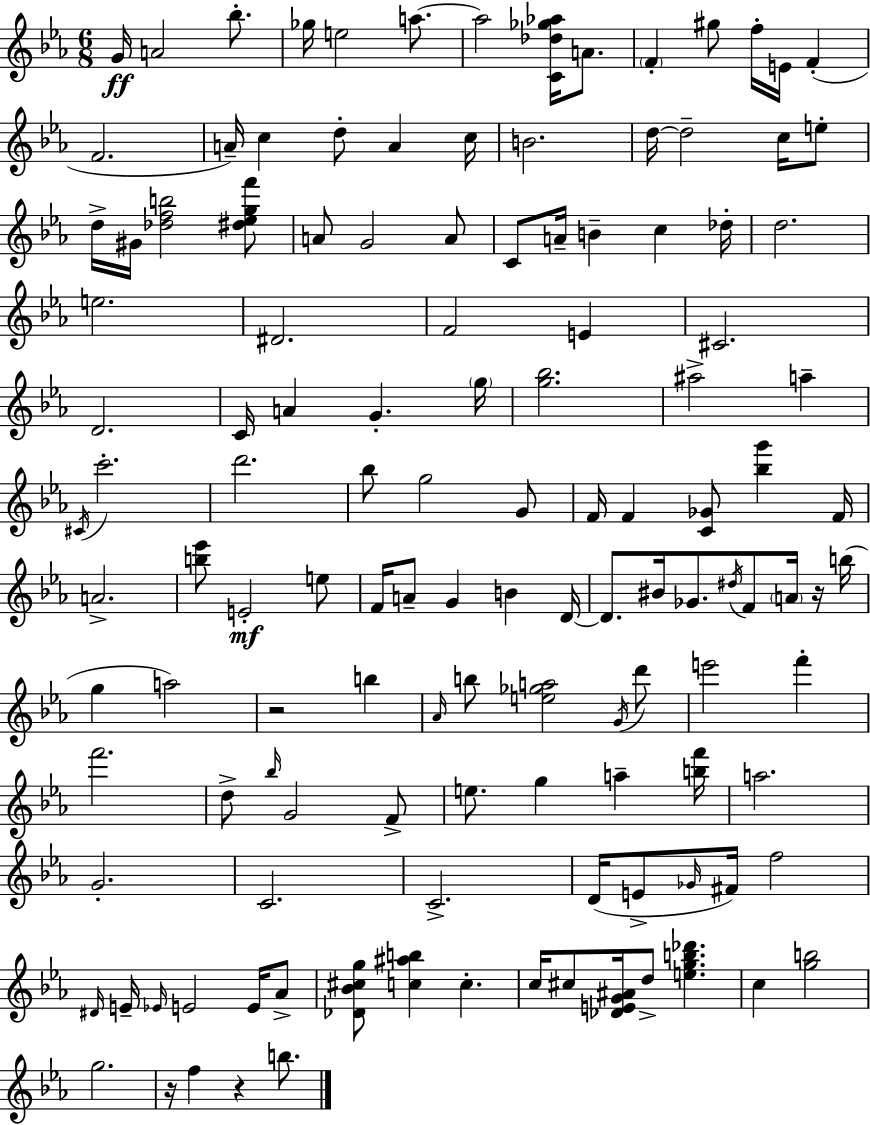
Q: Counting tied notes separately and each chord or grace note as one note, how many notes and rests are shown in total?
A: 129